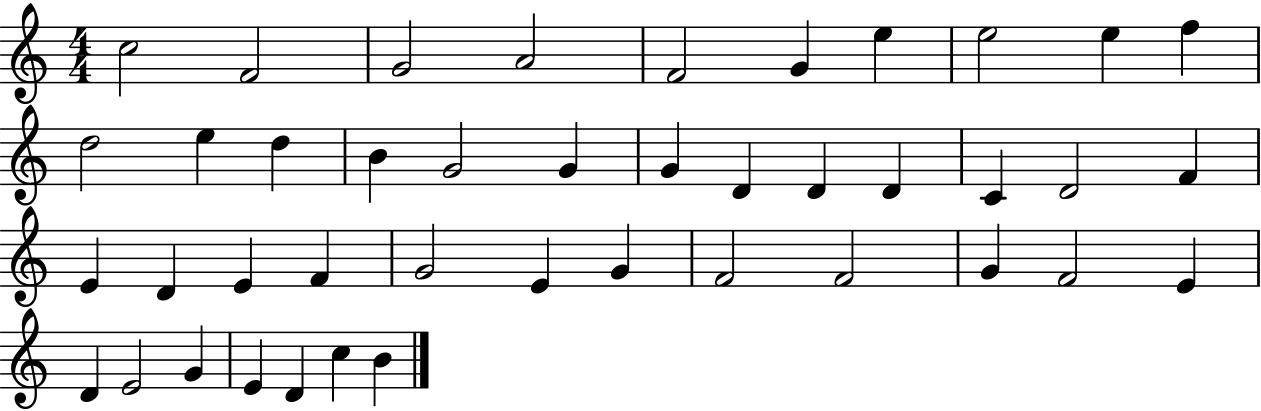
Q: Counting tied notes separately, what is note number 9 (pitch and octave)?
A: E5